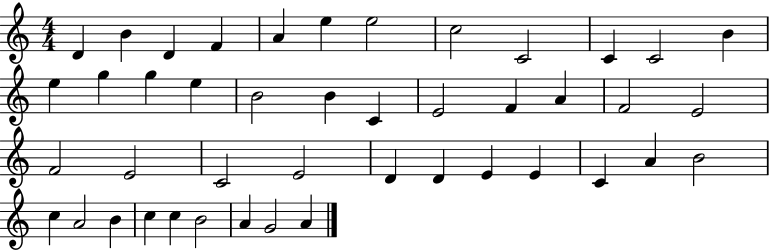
{
  \clef treble
  \numericTimeSignature
  \time 4/4
  \key c \major
  d'4 b'4 d'4 f'4 | a'4 e''4 e''2 | c''2 c'2 | c'4 c'2 b'4 | \break e''4 g''4 g''4 e''4 | b'2 b'4 c'4 | e'2 f'4 a'4 | f'2 e'2 | \break f'2 e'2 | c'2 e'2 | d'4 d'4 e'4 e'4 | c'4 a'4 b'2 | \break c''4 a'2 b'4 | c''4 c''4 b'2 | a'4 g'2 a'4 | \bar "|."
}